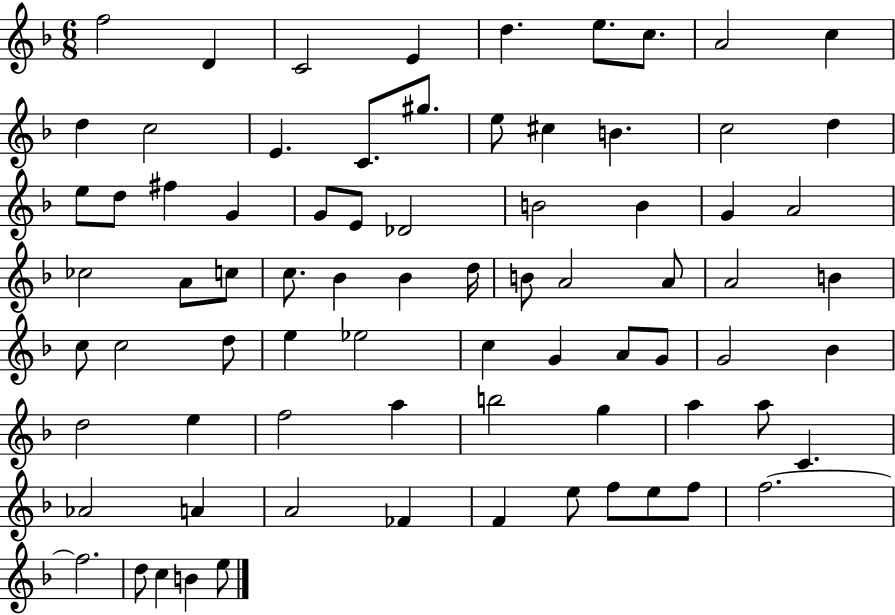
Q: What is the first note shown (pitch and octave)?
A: F5